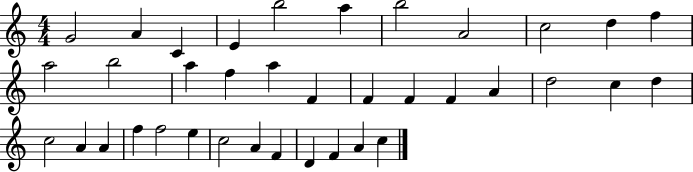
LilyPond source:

{
  \clef treble
  \numericTimeSignature
  \time 4/4
  \key c \major
  g'2 a'4 c'4 | e'4 b''2 a''4 | b''2 a'2 | c''2 d''4 f''4 | \break a''2 b''2 | a''4 f''4 a''4 f'4 | f'4 f'4 f'4 a'4 | d''2 c''4 d''4 | \break c''2 a'4 a'4 | f''4 f''2 e''4 | c''2 a'4 f'4 | d'4 f'4 a'4 c''4 | \break \bar "|."
}